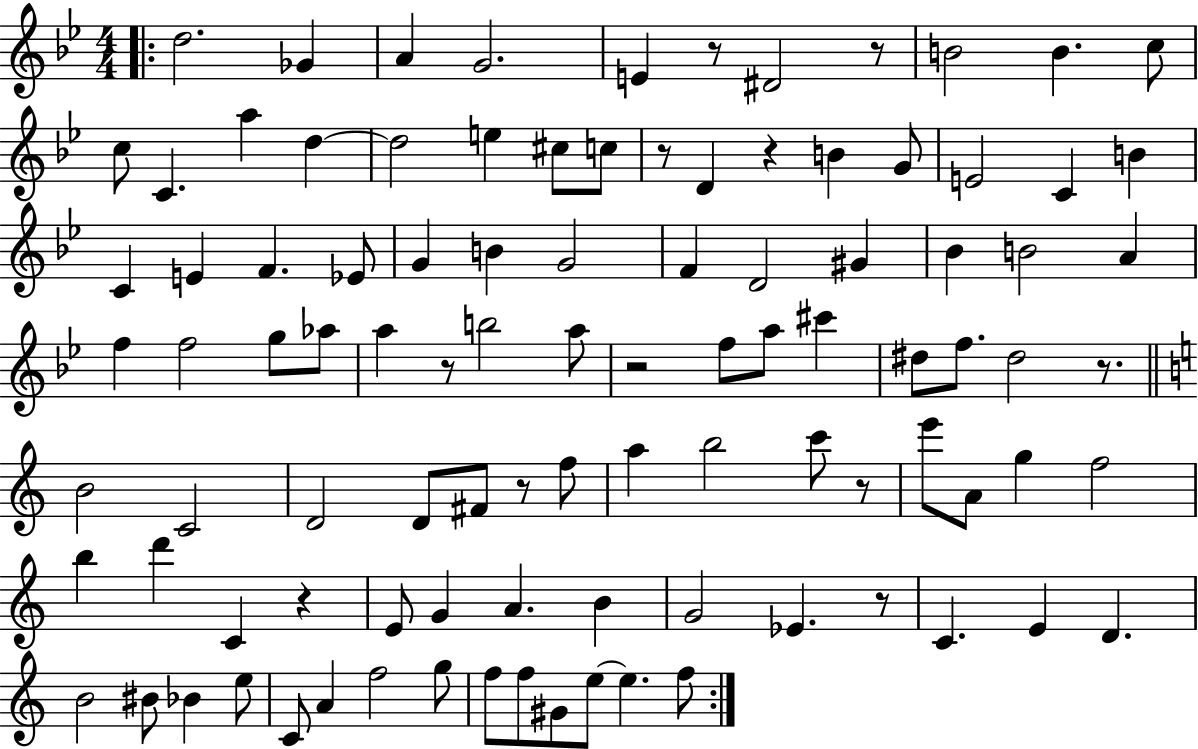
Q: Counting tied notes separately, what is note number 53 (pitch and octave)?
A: D4